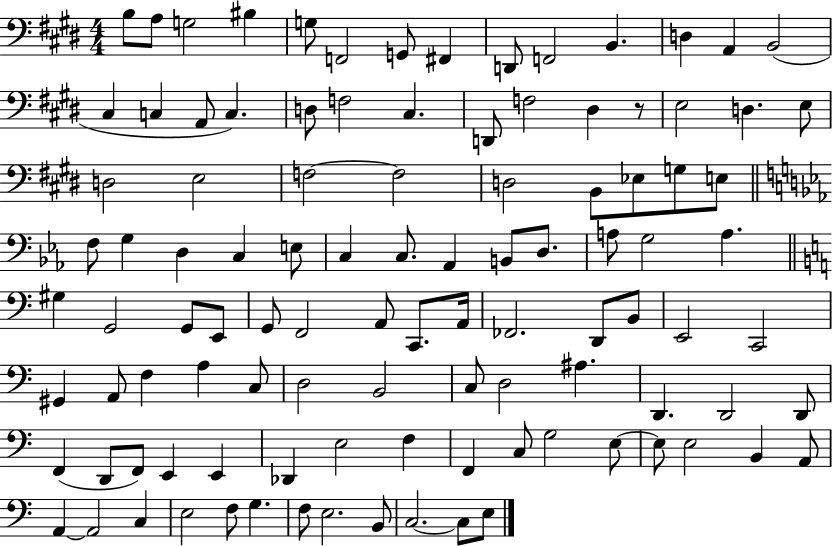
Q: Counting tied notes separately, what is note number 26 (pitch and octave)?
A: D3